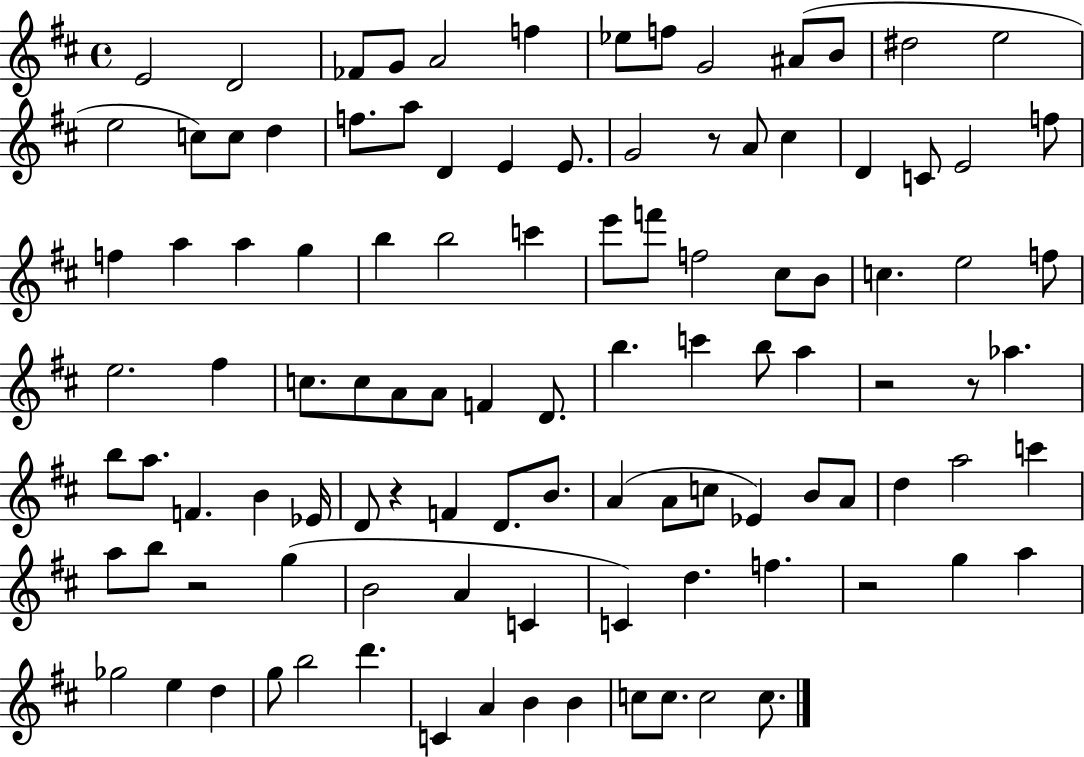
{
  \clef treble
  \time 4/4
  \defaultTimeSignature
  \key d \major
  e'2 d'2 | fes'8 g'8 a'2 f''4 | ees''8 f''8 g'2 ais'8( b'8 | dis''2 e''2 | \break e''2 c''8) c''8 d''4 | f''8. a''8 d'4 e'4 e'8. | g'2 r8 a'8 cis''4 | d'4 c'8 e'2 f''8 | \break f''4 a''4 a''4 g''4 | b''4 b''2 c'''4 | e'''8 f'''8 f''2 cis''8 b'8 | c''4. e''2 f''8 | \break e''2. fis''4 | c''8. c''8 a'8 a'8 f'4 d'8. | b''4. c'''4 b''8 a''4 | r2 r8 aes''4. | \break b''8 a''8. f'4. b'4 ees'16 | d'8 r4 f'4 d'8. b'8. | a'4( a'8 c''8 ees'4) b'8 a'8 | d''4 a''2 c'''4 | \break a''8 b''8 r2 g''4( | b'2 a'4 c'4 | c'4) d''4. f''4. | r2 g''4 a''4 | \break ges''2 e''4 d''4 | g''8 b''2 d'''4. | c'4 a'4 b'4 b'4 | c''8 c''8. c''2 c''8. | \break \bar "|."
}